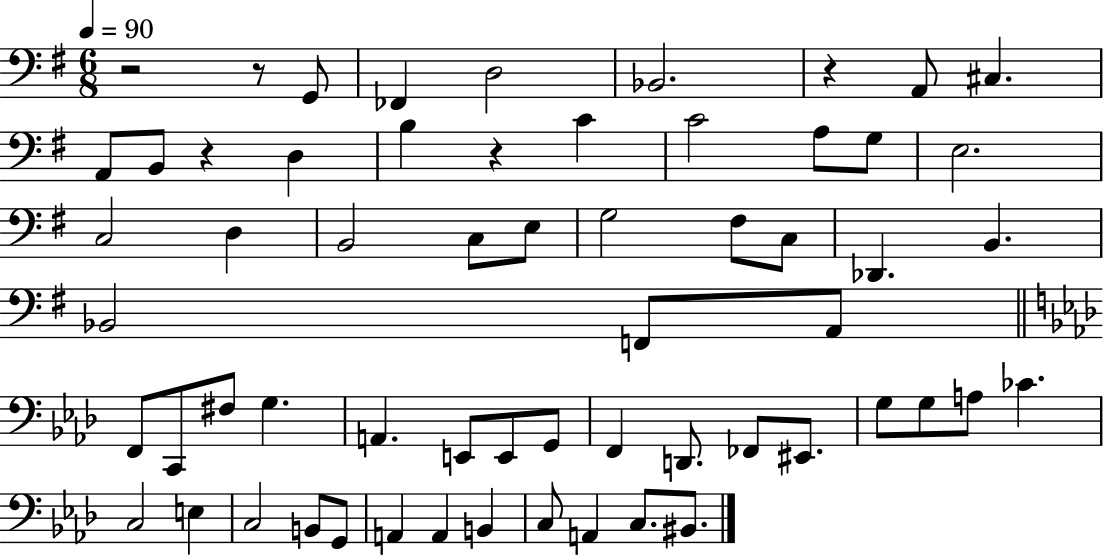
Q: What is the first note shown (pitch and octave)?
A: G2